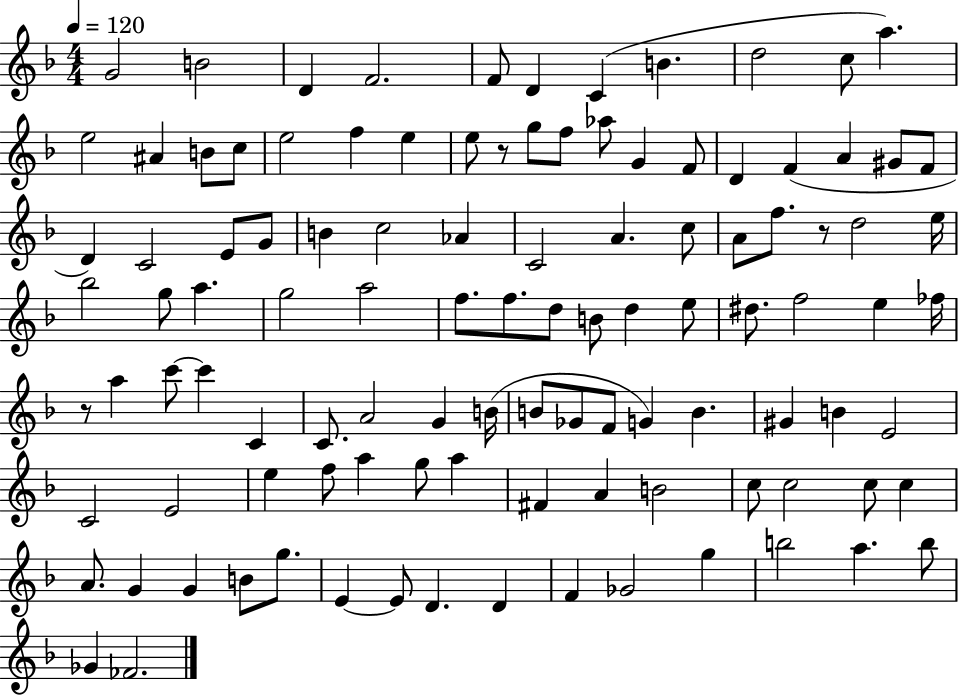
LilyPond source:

{
  \clef treble
  \numericTimeSignature
  \time 4/4
  \key f \major
  \tempo 4 = 120
  g'2 b'2 | d'4 f'2. | f'8 d'4 c'4( b'4. | d''2 c''8 a''4.) | \break e''2 ais'4 b'8 c''8 | e''2 f''4 e''4 | e''8 r8 g''8 f''8 aes''8 g'4 f'8 | d'4 f'4( a'4 gis'8 f'8 | \break d'4) c'2 e'8 g'8 | b'4 c''2 aes'4 | c'2 a'4. c''8 | a'8 f''8. r8 d''2 e''16 | \break bes''2 g''8 a''4. | g''2 a''2 | f''8. f''8. d''8 b'8 d''4 e''8 | dis''8. f''2 e''4 fes''16 | \break r8 a''4 c'''8~ c'''4 c'4 | c'8. a'2 g'4 b'16( | b'8 ges'8 f'8 g'4) b'4. | gis'4 b'4 e'2 | \break c'2 e'2 | e''4 f''8 a''4 g''8 a''4 | fis'4 a'4 b'2 | c''8 c''2 c''8 c''4 | \break a'8. g'4 g'4 b'8 g''8. | e'4~ e'8 d'4. d'4 | f'4 ges'2 g''4 | b''2 a''4. b''8 | \break ges'4 fes'2. | \bar "|."
}